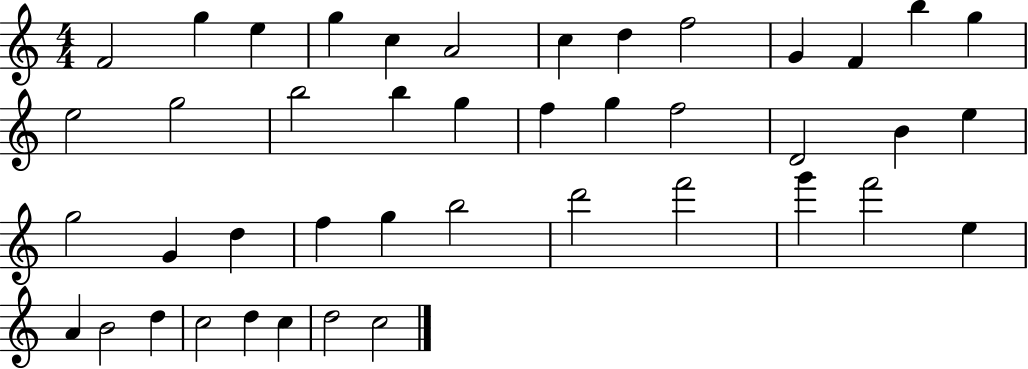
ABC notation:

X:1
T:
M:4/4
L:1/8
K:C
F4 g2 e2 | g2 c2 A4 | c2 d2 f4 | G2 F2 b2 g2 |
e4 g4 | b4 b2 g2 | f2 g2 f4 | D4 B2 e2 |
g4 G2 d2 | f2 g2 b4 | d'4 f'4 | g'2 f'4 e2 |
A2 B4 d2 | c4 d2 c2 | d4 c4 |]